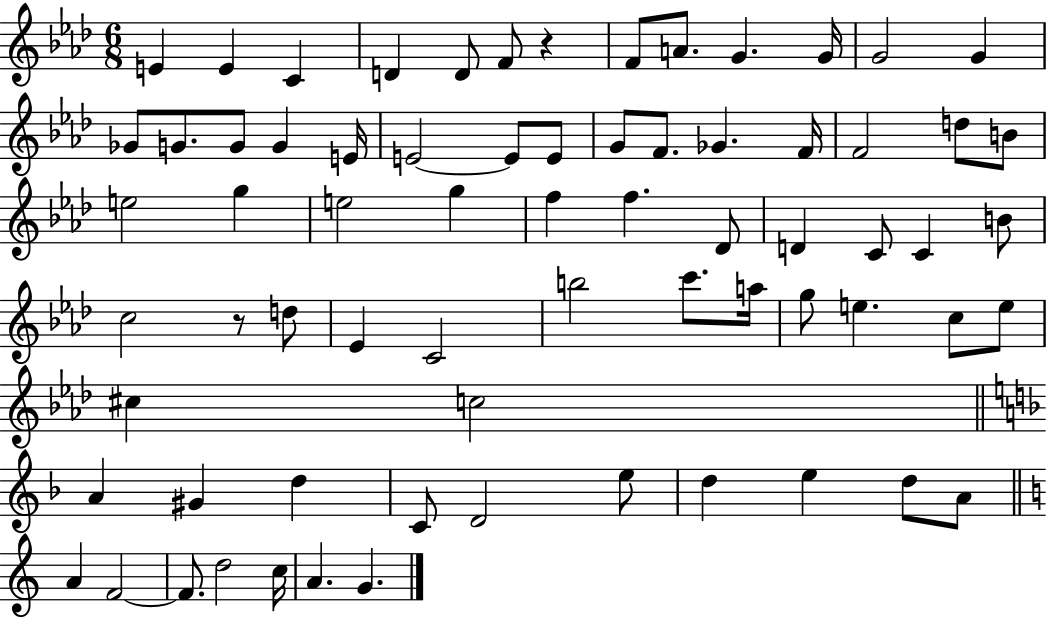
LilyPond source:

{
  \clef treble
  \numericTimeSignature
  \time 6/8
  \key aes \major
  e'4 e'4 c'4 | d'4 d'8 f'8 r4 | f'8 a'8. g'4. g'16 | g'2 g'4 | \break ges'8 g'8. g'8 g'4 e'16 | e'2~ e'8 e'8 | g'8 f'8. ges'4. f'16 | f'2 d''8 b'8 | \break e''2 g''4 | e''2 g''4 | f''4 f''4. des'8 | d'4 c'8 c'4 b'8 | \break c''2 r8 d''8 | ees'4 c'2 | b''2 c'''8. a''16 | g''8 e''4. c''8 e''8 | \break cis''4 c''2 | \bar "||" \break \key d \minor a'4 gis'4 d''4 | c'8 d'2 e''8 | d''4 e''4 d''8 a'8 | \bar "||" \break \key c \major a'4 f'2~ | f'8. d''2 c''16 | a'4. g'4. | \bar "|."
}